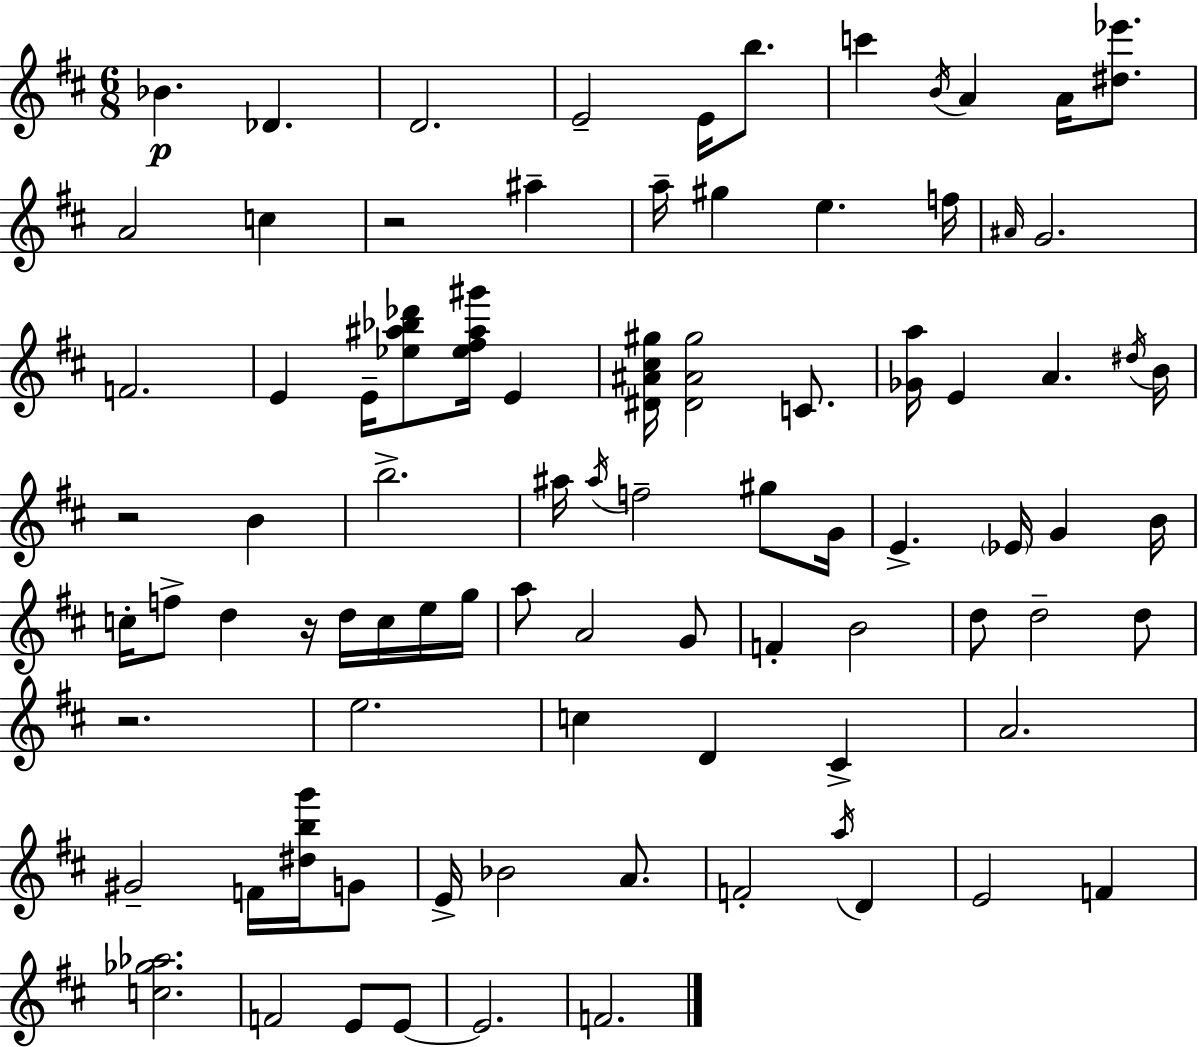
X:1
T:
M:6/8
L:1/8
K:D
!p!_B3 _D3 | D6 | !tenuto!E4 E/2 b3/2 | =c'2 {/B/2} A2 A/2 [^d_e']3/2 |
A4 =c2 | z4 !tenuto!^a2 | !tenuto!a/2 ^g2 e3 =f/2 | {^A/2} G6 |
=F6 | E2 !tenuto!E/2 [_e^a_b_d'] [_ef^a^g']/2 =E2 | [^D^Ac^g]/2 [^D^A^g]4 =C3/2 | [_Ga]/2 E2 A3 {/^d/2} B/2 |
z4 B2 | !accent!b6 | ^a/2 {/^a/2} !tenuto!=f4 ^g =G/2 | !accent!E3 _E/2 G2 B/2 |
.=c/2 !accent!=f d2 z/2 d/2 =c/2 e/2 g/2 | a A4 G | .=F2 B4 | d !tenuto!d4 d |
z6 | e6 | =c2 D2 !accent!^C2 | A6 |
!tenuto!^G4 =F/2 [^db=g']/2 =G | !accent!E/2 _B4 A3/2 | .=F4 {/a/2} D2 | E4 =F2 |
[=c_g_a]6 | =F4 E E- | E6 | =F6 |]